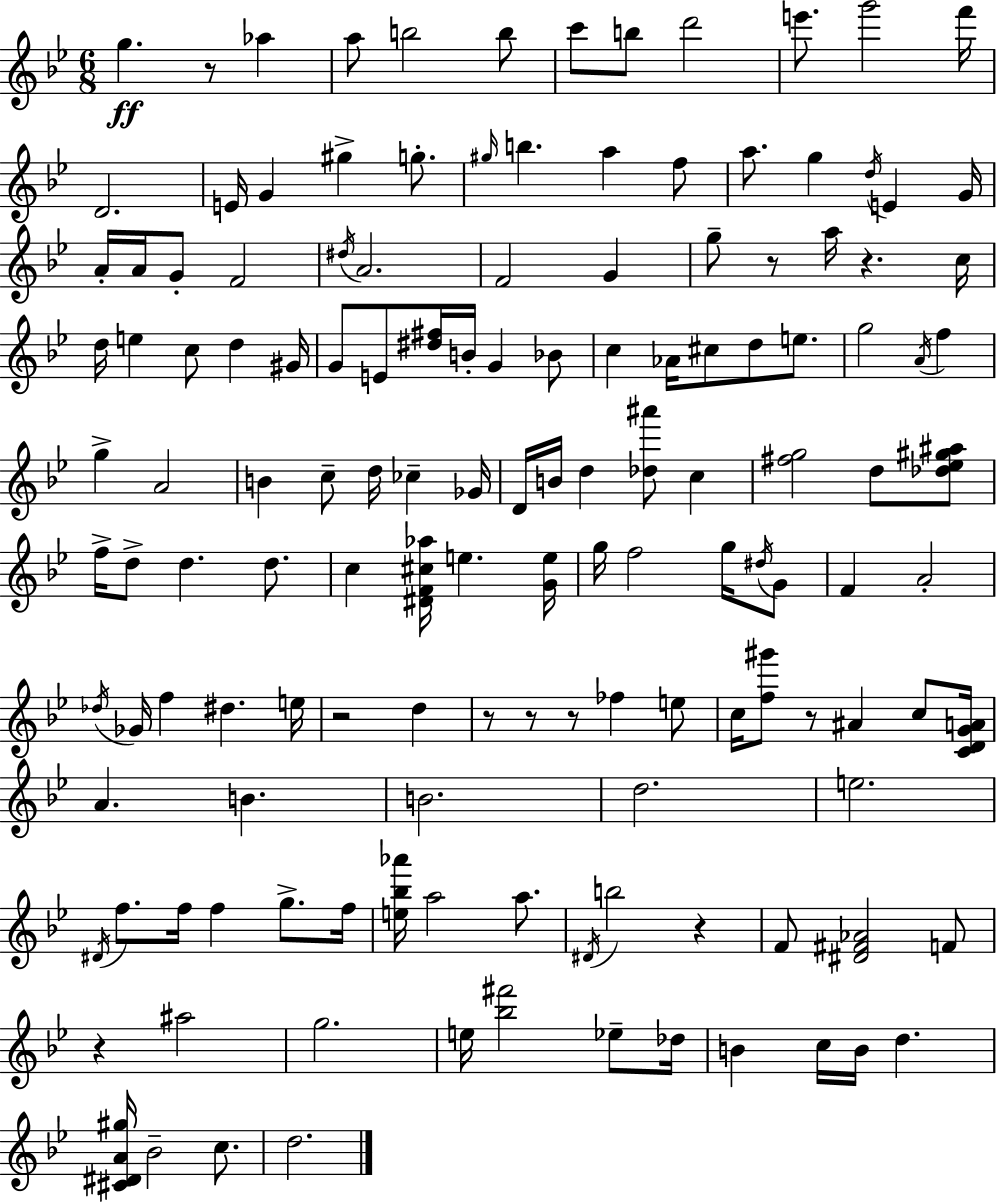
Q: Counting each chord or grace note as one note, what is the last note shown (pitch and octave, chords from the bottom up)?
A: D5